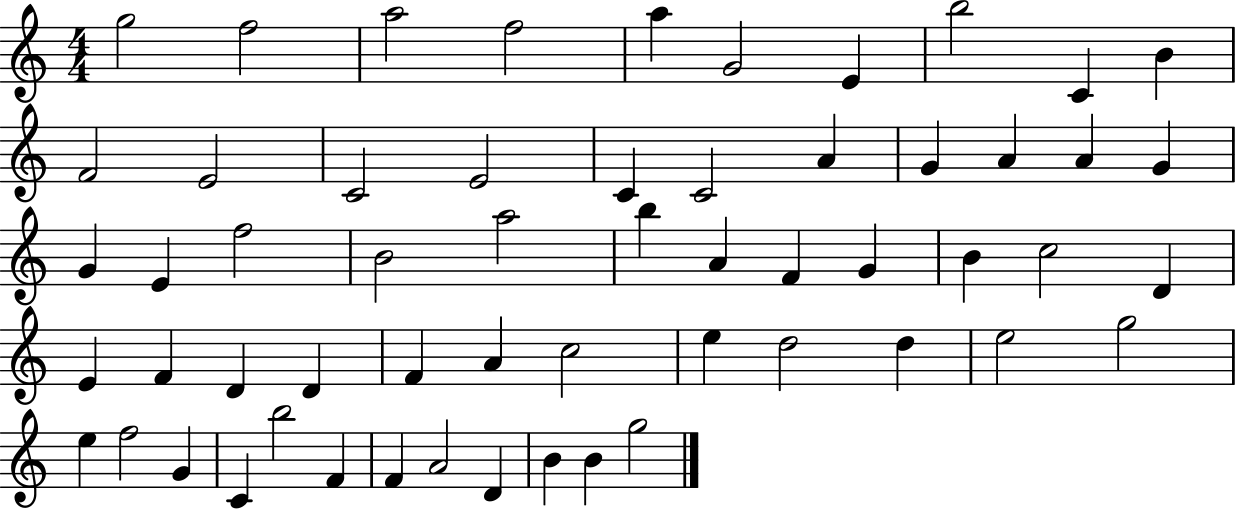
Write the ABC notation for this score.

X:1
T:
M:4/4
L:1/8
K:C
g4 f4 | a4 f4 | a2 G4 E2 | b4 C2 B2 |
F4 E4 | C4 E4 | C2 C4 A2 | G2 A2 A2 G2 |
G2 E2 f4 | B4 a4 | b2 A2 F2 G2 | B2 c4 D2 |
E2 F2 D2 D2 | F2 A2 c4 | e2 d4 d2 | e4 g4 |
e2 f4 G2 | C2 b4 F2 | F2 A4 D2 | B2 B2 g4 |]